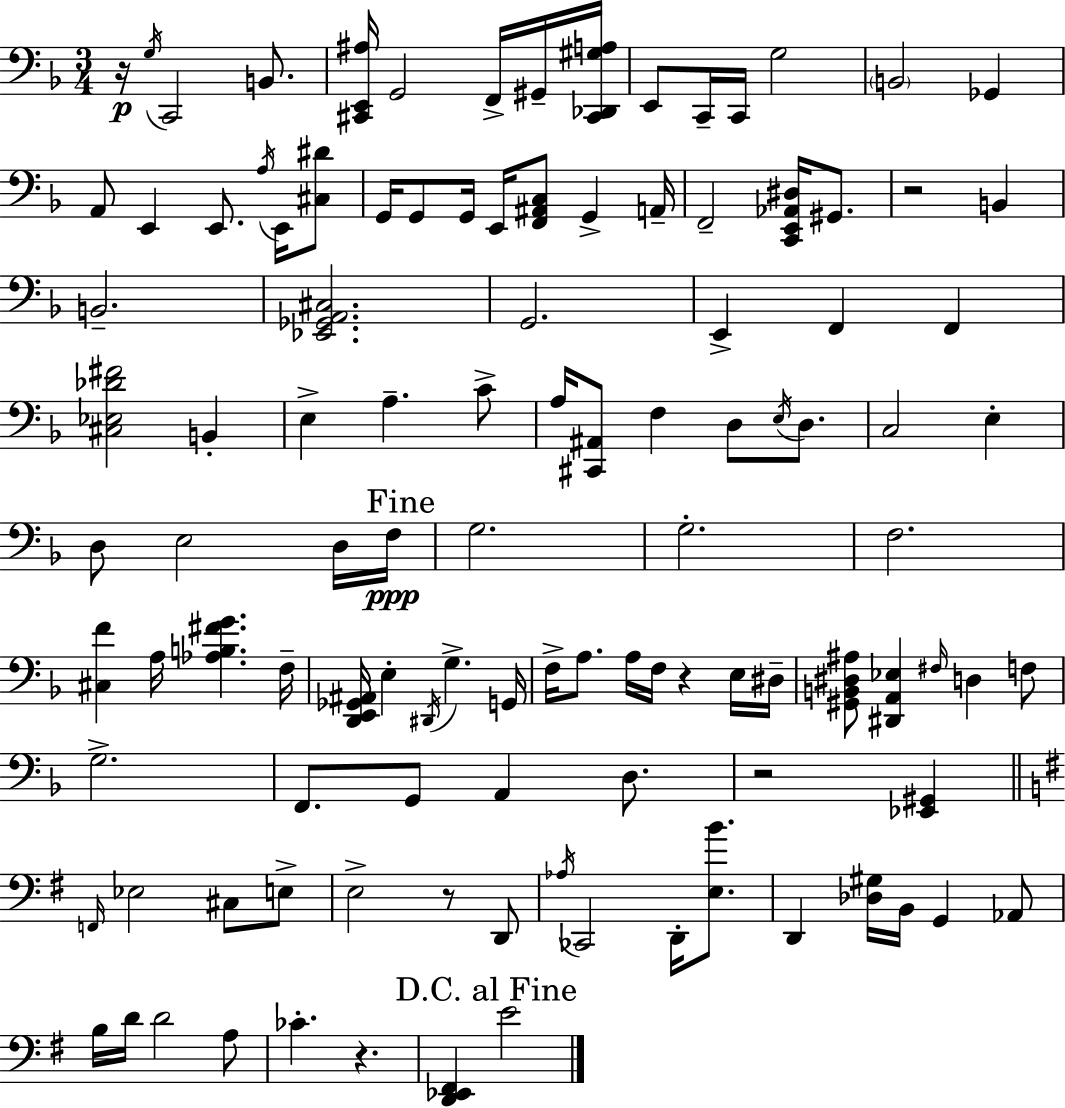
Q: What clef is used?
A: bass